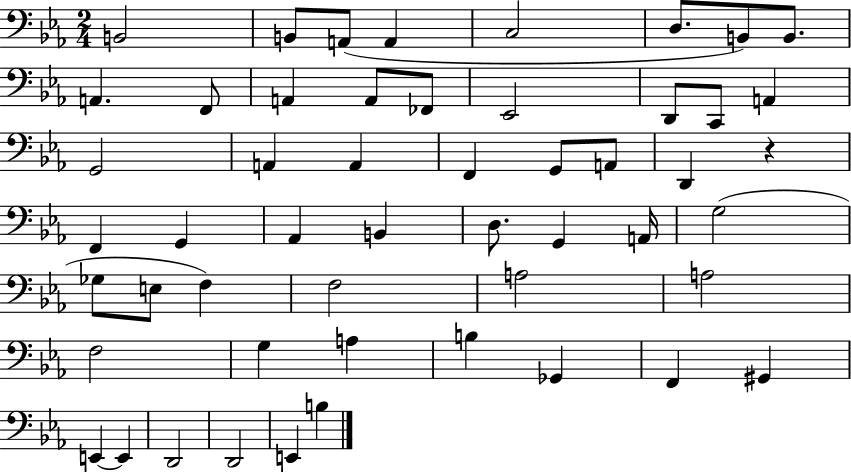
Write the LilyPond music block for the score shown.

{
  \clef bass
  \numericTimeSignature
  \time 2/4
  \key ees \major
  b,2 | b,8 a,8( a,4 | c2 | d8. b,8) b,8. | \break a,4. f,8 | a,4 a,8 fes,8 | ees,2 | d,8 c,8 a,4 | \break g,2 | a,4 a,4 | f,4 g,8 a,8 | d,4 r4 | \break f,4 g,4 | aes,4 b,4 | d8. g,4 a,16 | g2( | \break ges8 e8 f4) | f2 | a2 | a2 | \break f2 | g4 a4 | b4 ges,4 | f,4 gis,4 | \break e,4~ e,4 | d,2 | d,2 | e,4 b4 | \break \bar "|."
}